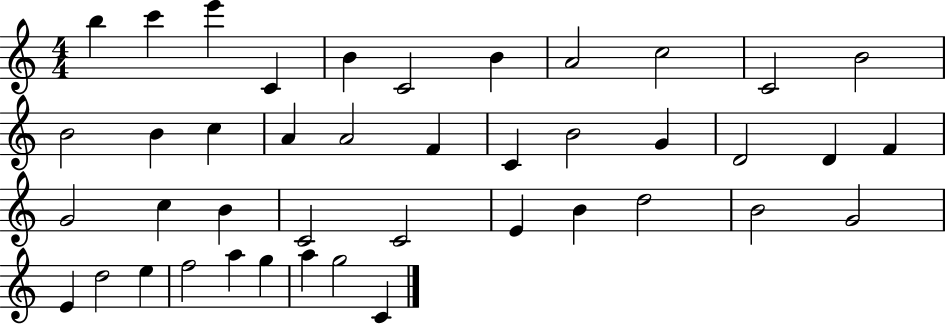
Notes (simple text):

B5/q C6/q E6/q C4/q B4/q C4/h B4/q A4/h C5/h C4/h B4/h B4/h B4/q C5/q A4/q A4/h F4/q C4/q B4/h G4/q D4/h D4/q F4/q G4/h C5/q B4/q C4/h C4/h E4/q B4/q D5/h B4/h G4/h E4/q D5/h E5/q F5/h A5/q G5/q A5/q G5/h C4/q